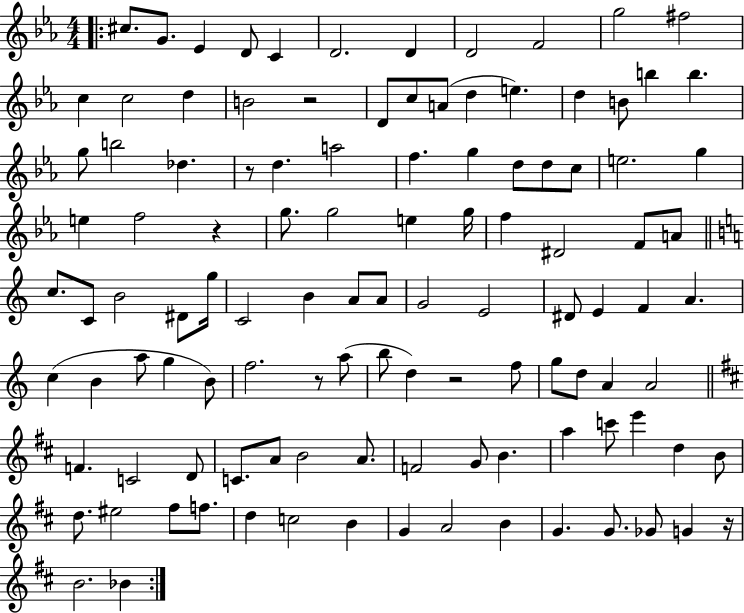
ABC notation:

X:1
T:
M:4/4
L:1/8
K:Eb
|: ^c3/2 G3/2 E2 D =C2 | D6 D2 | D4 F4 | g4 ^f4 |
c2 c4 d2 | =B4 z4 | D c (=A d2 =e3) | d2 =B =b2 =b3 |
g =b4 _d3 | z d3 =a4 | f3 g2 d d c | =e6 g2 |
=e2 f4 z2 | g3/2 g4 =e2 g/2 | f2 ^D4 F =A ||
K:C
c3/2 C B4 ^D g/2 | C4 B2 A A | G4 E4 | ^D E2 F2 A3 |
(c2 B2 a g2 B) | f6 z (a | b d2) z4 f | g d A2 A4 ||
K:D
=F3 =C4 D | =C3/2 A B4 A3/2 | =F4 G B3 | a2 =c' e'2 d2 B |
d3/2 ^e4 f =f3/2 | d2 =c4 B2 | G2 A4 B2 | G3 G3/2 _G =G2 z/2 |
B6 _B2 :|